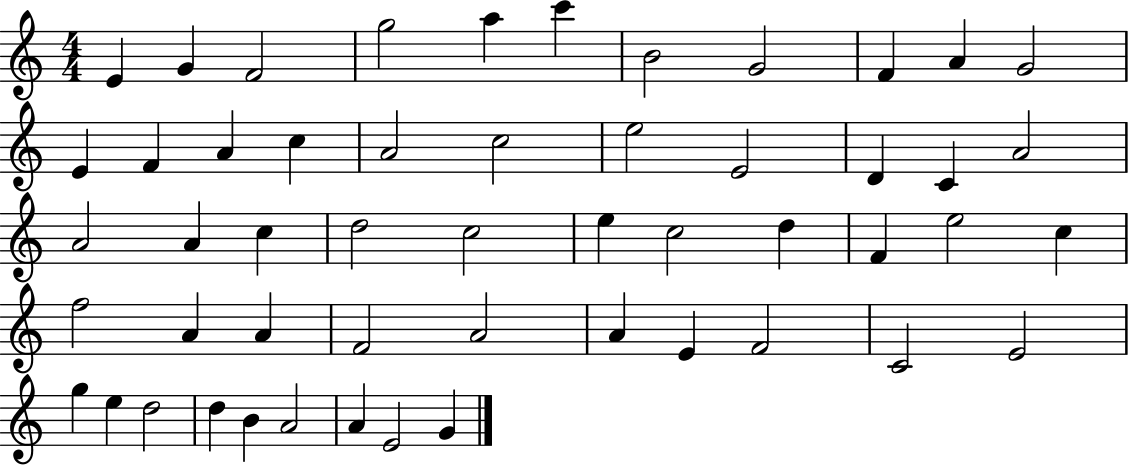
X:1
T:
M:4/4
L:1/8
K:C
E2 G2 F4 | g4 a2 c'2 | B4 G4 | F2 A2 G4 |
E2 F2 A2 c2 | A4 c4 | e4 E4 | D2 C2 A4 |
A4 A2 c2 | d4 c4 | e2 c4 d2 | F2 e4 c2 |
f4 A2 A2 | F4 A4 | A2 E2 F4 | C4 E4 |
g2 e2 d4 | d2 B2 A4 | A2 E4 G2 |]